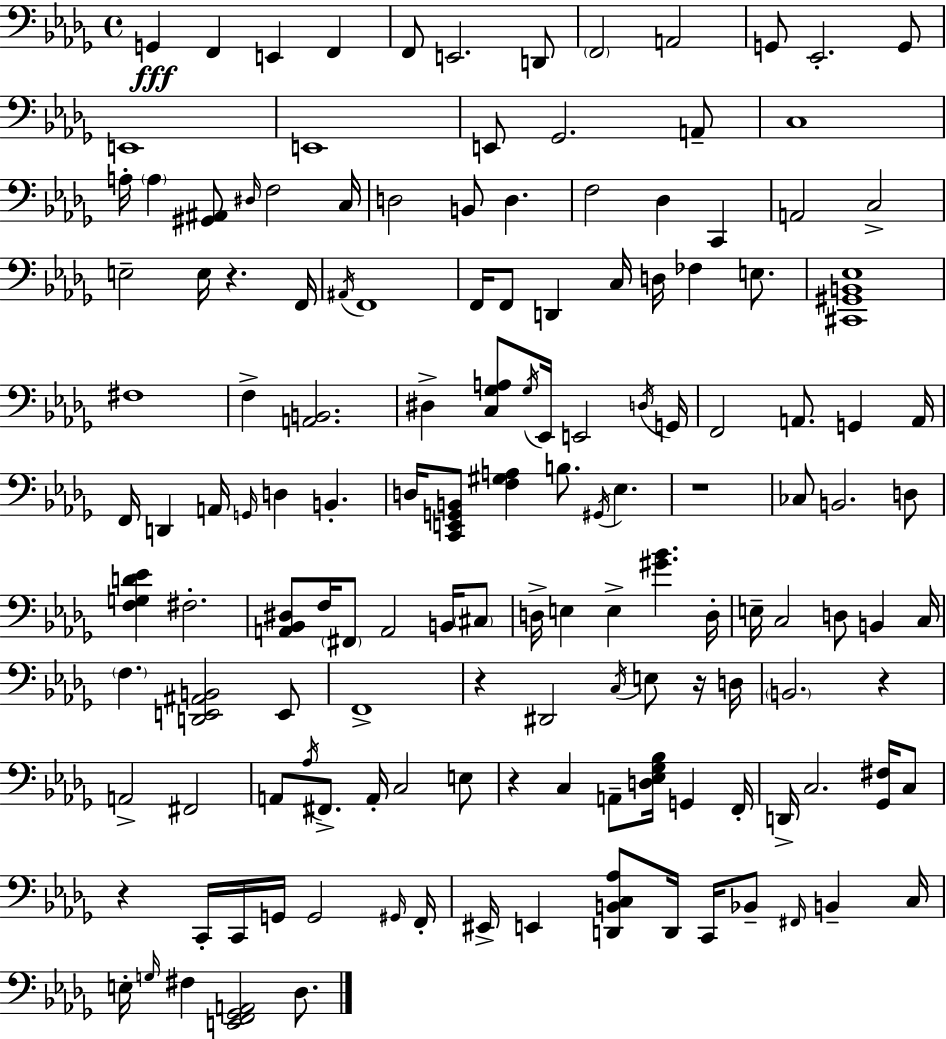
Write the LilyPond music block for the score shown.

{
  \clef bass
  \time 4/4
  \defaultTimeSignature
  \key bes \minor
  g,4\fff f,4 e,4 f,4 | f,8 e,2. d,8 | \parenthesize f,2 a,2 | g,8 ees,2.-. g,8 | \break e,1 | e,1 | e,8 ges,2. a,8-- | c1 | \break a16-. \parenthesize a4 <gis, ais,>8 \grace { dis16 } f2 c16 | d2 b,8 d4. | f2 des4 c,4 | a,2 c2-> | \break e2-- e16 r4. f,16 | \acciaccatura { ais,16 } f,1 | f,16 f,8 d,4 c16 d16 fes4 e8. | <cis, gis, b, ees>1 | \break fis1 | f4-> <a, b,>2. | dis4-> <c ges a>8 \acciaccatura { ges16 } ees,16 e,2 \acciaccatura { d16 } g,16 | f,2 a,8. g,4 a,16 | \break f,16 d,4 a,16 \grace { g,16 } d4 b,4.-. | d16 <c, e, g, b,>8 <f gis a>4 b8. \acciaccatura { gis,16 } ees4. | r1 | ces8 b,2. d8 | \break <f g d' ees'>4 fis2.-. | <a, bes, dis>8 f16 \parenthesize fis,8 a,2 b,16 \parenthesize cis8 | d16-> e4 e4-> <gis' bes'>4. d16-. | e16-- c2 d8 b,4 c16 | \break \parenthesize f4. <d, e, ais, b,>2 e,8 | f,1-> | r4 dis,2 \acciaccatura { c16 } e8 r16 d16 | \parenthesize b,2. r4 | \break a,2-> fis,2 | a,8 \acciaccatura { aes16 } fis,8.-> a,16-. c2 e8 | r4 c4 a,8-- <d ees ges bes>16 g,4 f,16-. | d,16-> c2. <ges, fis>16 c8 | \break r4 c,16-. c,16 g,16 g,2 \grace { gis,16 } f,16-. | eis,16-> e,4 <d, b, c aes>8 d,16 c,16 bes,8-- \grace { fis,16 } b,4-- c16 | e16-. \grace { g16 } fis4 <e, f, ges, a,>2 des8. | \bar "|."
}